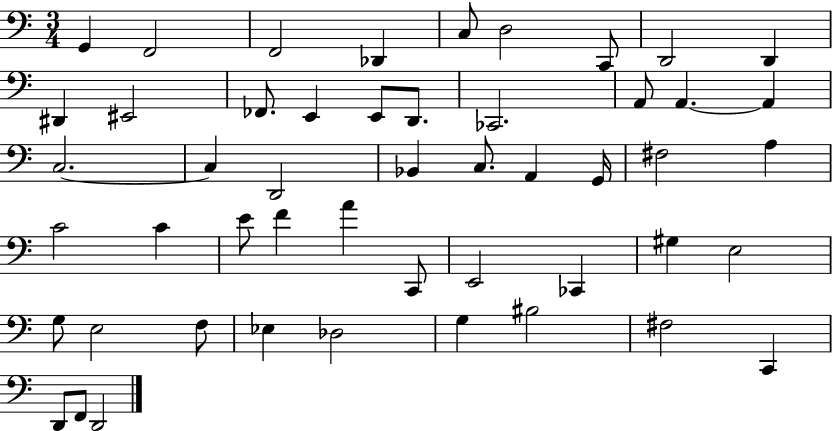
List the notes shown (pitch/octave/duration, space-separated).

G2/q F2/h F2/h Db2/q C3/e D3/h C2/e D2/h D2/q D#2/q E#2/h Fb2/e. E2/q E2/e D2/e. Cb2/h. A2/e A2/q. A2/q C3/h. C3/q D2/h Bb2/q C3/e. A2/q G2/s F#3/h A3/q C4/h C4/q E4/e F4/q A4/q C2/e E2/h Cb2/q G#3/q E3/h G3/e E3/h F3/e Eb3/q Db3/h G3/q B#3/h F#3/h C2/q D2/e F2/e D2/h